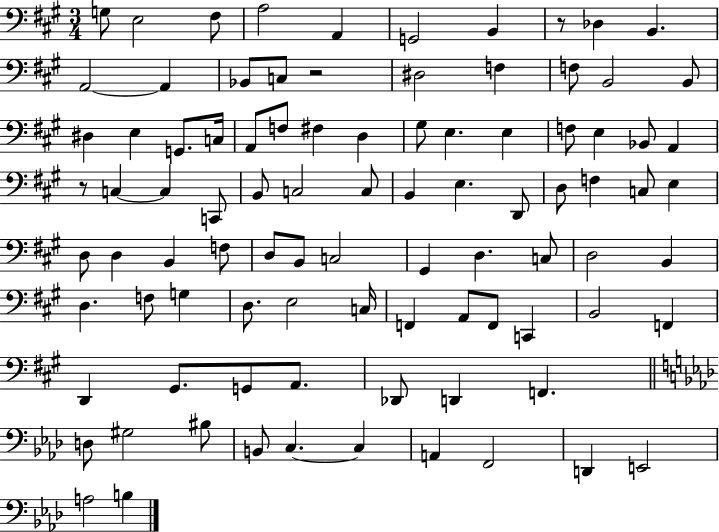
{
  \clef bass
  \numericTimeSignature
  \time 3/4
  \key a \major
  g8 e2 fis8 | a2 a,4 | g,2 b,4 | r8 des4 b,4. | \break a,2~ a,4 | bes,8 c8 r2 | dis2 f4 | f8 b,2 b,8 | \break dis4 e4 g,8. c16 | a,8 f8 fis4 d4 | gis8 e4. e4 | f8 e4 bes,8 a,4 | \break r8 c4~ c4 c,8 | b,8 c2 c8 | b,4 e4. d,8 | d8 f4 c8 e4 | \break d8 d4 b,4 f8 | d8 b,8 c2 | gis,4 d4. c8 | d2 b,4 | \break d4. f8 g4 | d8. e2 c16 | f,4 a,8 f,8 c,4 | b,2 f,4 | \break d,4 gis,8. g,8 a,8. | des,8 d,4 f,4. | \bar "||" \break \key f \minor d8 gis2 bis8 | b,8 c4.~ c4 | a,4 f,2 | d,4 e,2 | \break a2 b4 | \bar "|."
}